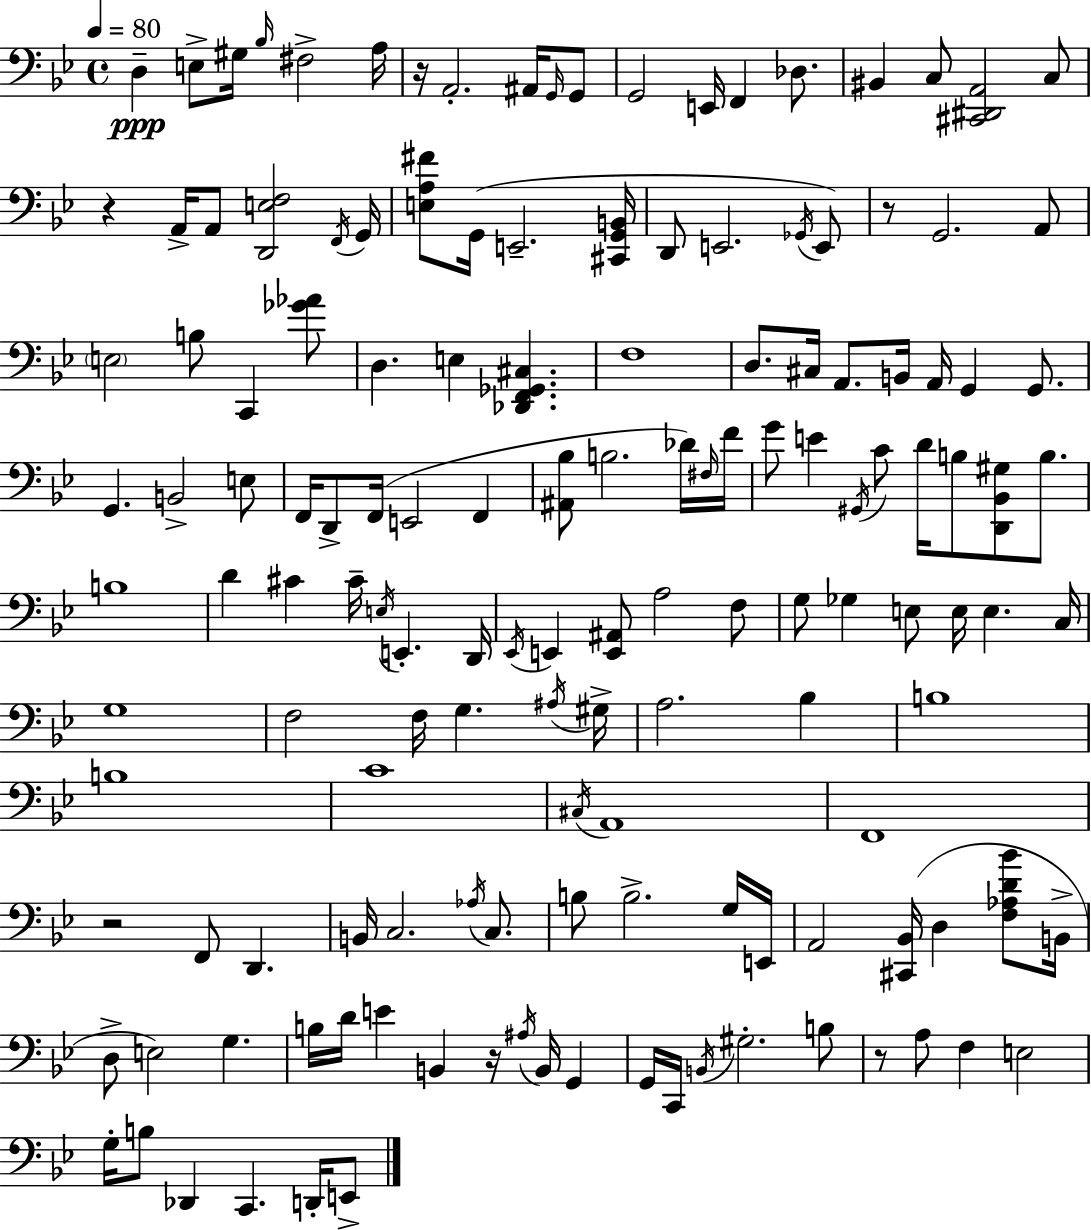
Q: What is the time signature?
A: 4/4